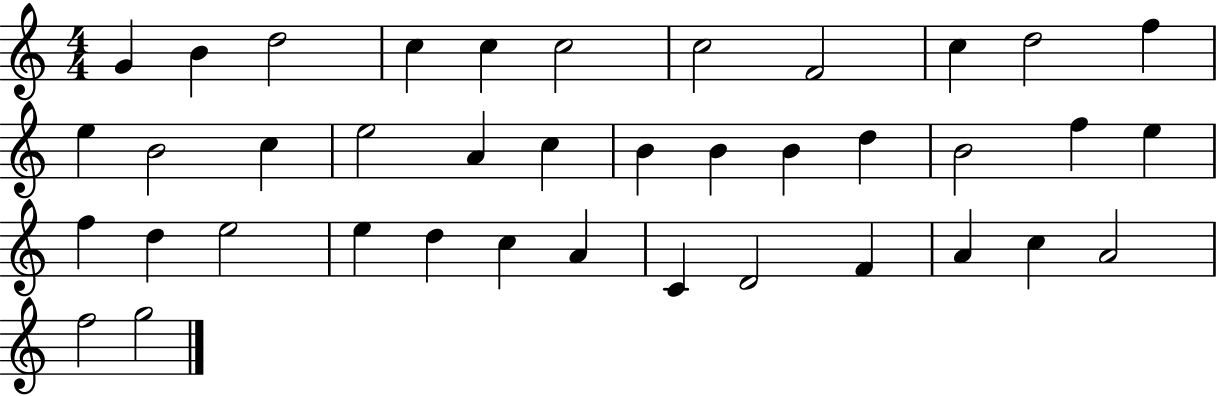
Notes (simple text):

G4/q B4/q D5/h C5/q C5/q C5/h C5/h F4/h C5/q D5/h F5/q E5/q B4/h C5/q E5/h A4/q C5/q B4/q B4/q B4/q D5/q B4/h F5/q E5/q F5/q D5/q E5/h E5/q D5/q C5/q A4/q C4/q D4/h F4/q A4/q C5/q A4/h F5/h G5/h